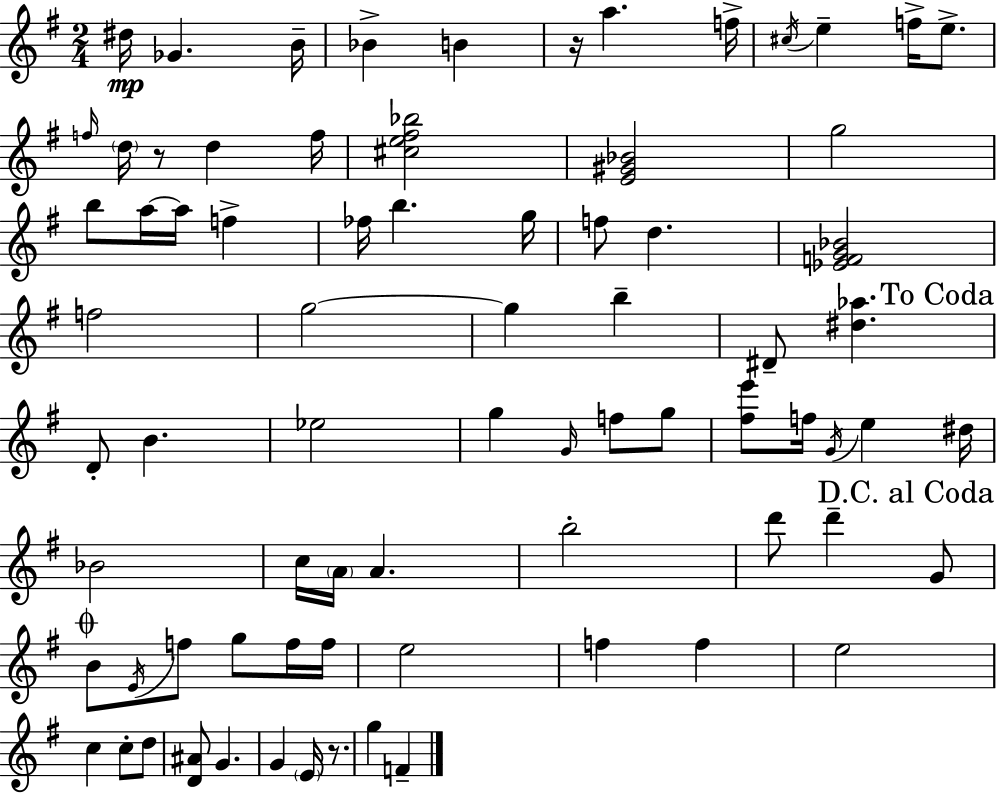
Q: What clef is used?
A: treble